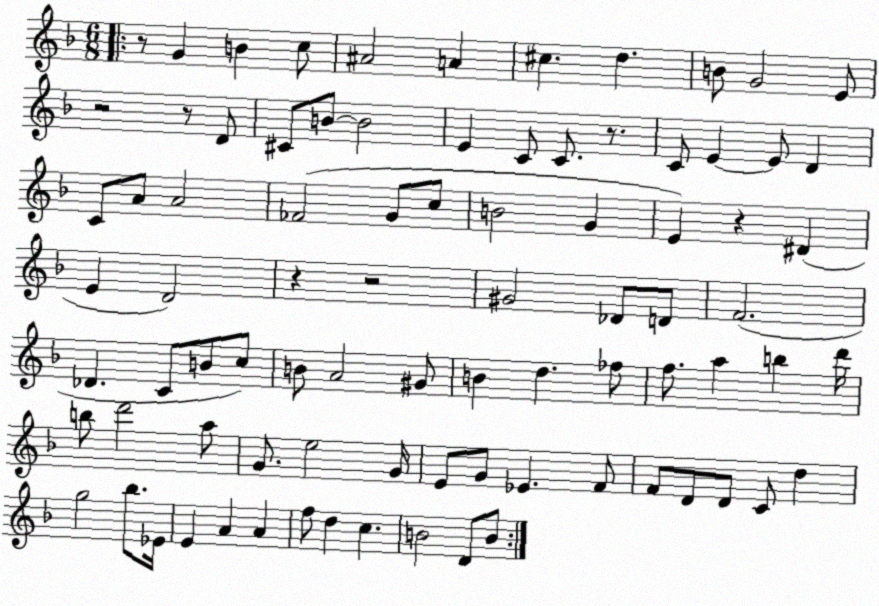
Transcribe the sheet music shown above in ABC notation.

X:1
T:
M:6/8
L:1/8
K:F
|: z G2 =B2 c | ^A4 =A2 | ^c3 d3 | =B G4 E |
z4 z D | ^C =B- =B4 | E2 C C3/2 z3/2 | C E2- E D2 |
C A A4 | (_F4 G c | =B4 G2 | E2) z2 (^D2 |
E2 D4) | z2 z4 | ^G4 _D =D | (F6 |
_D3 C =B c) | =B A4 ^G | =B2 d3 _f | f3/2 a2 =b2 d'/2 |
=b d'4 a | G3/2 e4 G/2 | E G _E3 F | F D D C d2 |
g4 b3/2 _E/2 | E2 A2 A2 | f d2 c3 | =B4 D =B :|